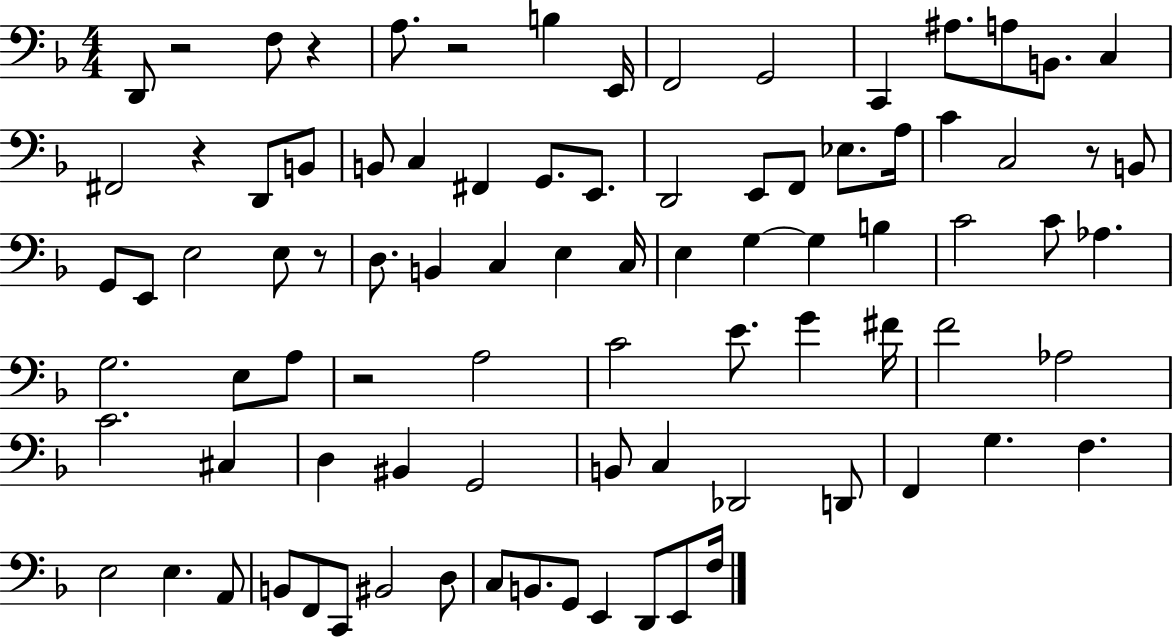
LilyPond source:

{
  \clef bass
  \numericTimeSignature
  \time 4/4
  \key f \major
  d,8 r2 f8 r4 | a8. r2 b4 e,16 | f,2 g,2 | c,4 ais8. a8 b,8. c4 | \break fis,2 r4 d,8 b,8 | b,8 c4 fis,4 g,8. e,8. | d,2 e,8 f,8 ees8. a16 | c'4 c2 r8 b,8 | \break g,8 e,8 e2 e8 r8 | d8. b,4 c4 e4 c16 | e4 g4~ g4 b4 | c'2 c'8 aes4. | \break g2. e8 a8 | r2 a2 | c'2 e'8. g'4 fis'16 | f'2 aes2 | \break c'2. cis4 | d4 bis,4 g,2 | b,8 c4 des,2 d,8 | f,4 g4. f4. | \break e2 e4. a,8 | b,8 f,8 c,8 bis,2 d8 | c8 b,8. g,8 e,4 d,8 e,8 f16 | \bar "|."
}